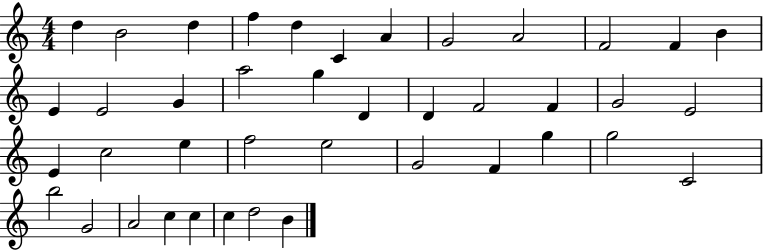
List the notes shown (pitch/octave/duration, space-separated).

D5/q B4/h D5/q F5/q D5/q C4/q A4/q G4/h A4/h F4/h F4/q B4/q E4/q E4/h G4/q A5/h G5/q D4/q D4/q F4/h F4/q G4/h E4/h E4/q C5/h E5/q F5/h E5/h G4/h F4/q G5/q G5/h C4/h B5/h G4/h A4/h C5/q C5/q C5/q D5/h B4/q